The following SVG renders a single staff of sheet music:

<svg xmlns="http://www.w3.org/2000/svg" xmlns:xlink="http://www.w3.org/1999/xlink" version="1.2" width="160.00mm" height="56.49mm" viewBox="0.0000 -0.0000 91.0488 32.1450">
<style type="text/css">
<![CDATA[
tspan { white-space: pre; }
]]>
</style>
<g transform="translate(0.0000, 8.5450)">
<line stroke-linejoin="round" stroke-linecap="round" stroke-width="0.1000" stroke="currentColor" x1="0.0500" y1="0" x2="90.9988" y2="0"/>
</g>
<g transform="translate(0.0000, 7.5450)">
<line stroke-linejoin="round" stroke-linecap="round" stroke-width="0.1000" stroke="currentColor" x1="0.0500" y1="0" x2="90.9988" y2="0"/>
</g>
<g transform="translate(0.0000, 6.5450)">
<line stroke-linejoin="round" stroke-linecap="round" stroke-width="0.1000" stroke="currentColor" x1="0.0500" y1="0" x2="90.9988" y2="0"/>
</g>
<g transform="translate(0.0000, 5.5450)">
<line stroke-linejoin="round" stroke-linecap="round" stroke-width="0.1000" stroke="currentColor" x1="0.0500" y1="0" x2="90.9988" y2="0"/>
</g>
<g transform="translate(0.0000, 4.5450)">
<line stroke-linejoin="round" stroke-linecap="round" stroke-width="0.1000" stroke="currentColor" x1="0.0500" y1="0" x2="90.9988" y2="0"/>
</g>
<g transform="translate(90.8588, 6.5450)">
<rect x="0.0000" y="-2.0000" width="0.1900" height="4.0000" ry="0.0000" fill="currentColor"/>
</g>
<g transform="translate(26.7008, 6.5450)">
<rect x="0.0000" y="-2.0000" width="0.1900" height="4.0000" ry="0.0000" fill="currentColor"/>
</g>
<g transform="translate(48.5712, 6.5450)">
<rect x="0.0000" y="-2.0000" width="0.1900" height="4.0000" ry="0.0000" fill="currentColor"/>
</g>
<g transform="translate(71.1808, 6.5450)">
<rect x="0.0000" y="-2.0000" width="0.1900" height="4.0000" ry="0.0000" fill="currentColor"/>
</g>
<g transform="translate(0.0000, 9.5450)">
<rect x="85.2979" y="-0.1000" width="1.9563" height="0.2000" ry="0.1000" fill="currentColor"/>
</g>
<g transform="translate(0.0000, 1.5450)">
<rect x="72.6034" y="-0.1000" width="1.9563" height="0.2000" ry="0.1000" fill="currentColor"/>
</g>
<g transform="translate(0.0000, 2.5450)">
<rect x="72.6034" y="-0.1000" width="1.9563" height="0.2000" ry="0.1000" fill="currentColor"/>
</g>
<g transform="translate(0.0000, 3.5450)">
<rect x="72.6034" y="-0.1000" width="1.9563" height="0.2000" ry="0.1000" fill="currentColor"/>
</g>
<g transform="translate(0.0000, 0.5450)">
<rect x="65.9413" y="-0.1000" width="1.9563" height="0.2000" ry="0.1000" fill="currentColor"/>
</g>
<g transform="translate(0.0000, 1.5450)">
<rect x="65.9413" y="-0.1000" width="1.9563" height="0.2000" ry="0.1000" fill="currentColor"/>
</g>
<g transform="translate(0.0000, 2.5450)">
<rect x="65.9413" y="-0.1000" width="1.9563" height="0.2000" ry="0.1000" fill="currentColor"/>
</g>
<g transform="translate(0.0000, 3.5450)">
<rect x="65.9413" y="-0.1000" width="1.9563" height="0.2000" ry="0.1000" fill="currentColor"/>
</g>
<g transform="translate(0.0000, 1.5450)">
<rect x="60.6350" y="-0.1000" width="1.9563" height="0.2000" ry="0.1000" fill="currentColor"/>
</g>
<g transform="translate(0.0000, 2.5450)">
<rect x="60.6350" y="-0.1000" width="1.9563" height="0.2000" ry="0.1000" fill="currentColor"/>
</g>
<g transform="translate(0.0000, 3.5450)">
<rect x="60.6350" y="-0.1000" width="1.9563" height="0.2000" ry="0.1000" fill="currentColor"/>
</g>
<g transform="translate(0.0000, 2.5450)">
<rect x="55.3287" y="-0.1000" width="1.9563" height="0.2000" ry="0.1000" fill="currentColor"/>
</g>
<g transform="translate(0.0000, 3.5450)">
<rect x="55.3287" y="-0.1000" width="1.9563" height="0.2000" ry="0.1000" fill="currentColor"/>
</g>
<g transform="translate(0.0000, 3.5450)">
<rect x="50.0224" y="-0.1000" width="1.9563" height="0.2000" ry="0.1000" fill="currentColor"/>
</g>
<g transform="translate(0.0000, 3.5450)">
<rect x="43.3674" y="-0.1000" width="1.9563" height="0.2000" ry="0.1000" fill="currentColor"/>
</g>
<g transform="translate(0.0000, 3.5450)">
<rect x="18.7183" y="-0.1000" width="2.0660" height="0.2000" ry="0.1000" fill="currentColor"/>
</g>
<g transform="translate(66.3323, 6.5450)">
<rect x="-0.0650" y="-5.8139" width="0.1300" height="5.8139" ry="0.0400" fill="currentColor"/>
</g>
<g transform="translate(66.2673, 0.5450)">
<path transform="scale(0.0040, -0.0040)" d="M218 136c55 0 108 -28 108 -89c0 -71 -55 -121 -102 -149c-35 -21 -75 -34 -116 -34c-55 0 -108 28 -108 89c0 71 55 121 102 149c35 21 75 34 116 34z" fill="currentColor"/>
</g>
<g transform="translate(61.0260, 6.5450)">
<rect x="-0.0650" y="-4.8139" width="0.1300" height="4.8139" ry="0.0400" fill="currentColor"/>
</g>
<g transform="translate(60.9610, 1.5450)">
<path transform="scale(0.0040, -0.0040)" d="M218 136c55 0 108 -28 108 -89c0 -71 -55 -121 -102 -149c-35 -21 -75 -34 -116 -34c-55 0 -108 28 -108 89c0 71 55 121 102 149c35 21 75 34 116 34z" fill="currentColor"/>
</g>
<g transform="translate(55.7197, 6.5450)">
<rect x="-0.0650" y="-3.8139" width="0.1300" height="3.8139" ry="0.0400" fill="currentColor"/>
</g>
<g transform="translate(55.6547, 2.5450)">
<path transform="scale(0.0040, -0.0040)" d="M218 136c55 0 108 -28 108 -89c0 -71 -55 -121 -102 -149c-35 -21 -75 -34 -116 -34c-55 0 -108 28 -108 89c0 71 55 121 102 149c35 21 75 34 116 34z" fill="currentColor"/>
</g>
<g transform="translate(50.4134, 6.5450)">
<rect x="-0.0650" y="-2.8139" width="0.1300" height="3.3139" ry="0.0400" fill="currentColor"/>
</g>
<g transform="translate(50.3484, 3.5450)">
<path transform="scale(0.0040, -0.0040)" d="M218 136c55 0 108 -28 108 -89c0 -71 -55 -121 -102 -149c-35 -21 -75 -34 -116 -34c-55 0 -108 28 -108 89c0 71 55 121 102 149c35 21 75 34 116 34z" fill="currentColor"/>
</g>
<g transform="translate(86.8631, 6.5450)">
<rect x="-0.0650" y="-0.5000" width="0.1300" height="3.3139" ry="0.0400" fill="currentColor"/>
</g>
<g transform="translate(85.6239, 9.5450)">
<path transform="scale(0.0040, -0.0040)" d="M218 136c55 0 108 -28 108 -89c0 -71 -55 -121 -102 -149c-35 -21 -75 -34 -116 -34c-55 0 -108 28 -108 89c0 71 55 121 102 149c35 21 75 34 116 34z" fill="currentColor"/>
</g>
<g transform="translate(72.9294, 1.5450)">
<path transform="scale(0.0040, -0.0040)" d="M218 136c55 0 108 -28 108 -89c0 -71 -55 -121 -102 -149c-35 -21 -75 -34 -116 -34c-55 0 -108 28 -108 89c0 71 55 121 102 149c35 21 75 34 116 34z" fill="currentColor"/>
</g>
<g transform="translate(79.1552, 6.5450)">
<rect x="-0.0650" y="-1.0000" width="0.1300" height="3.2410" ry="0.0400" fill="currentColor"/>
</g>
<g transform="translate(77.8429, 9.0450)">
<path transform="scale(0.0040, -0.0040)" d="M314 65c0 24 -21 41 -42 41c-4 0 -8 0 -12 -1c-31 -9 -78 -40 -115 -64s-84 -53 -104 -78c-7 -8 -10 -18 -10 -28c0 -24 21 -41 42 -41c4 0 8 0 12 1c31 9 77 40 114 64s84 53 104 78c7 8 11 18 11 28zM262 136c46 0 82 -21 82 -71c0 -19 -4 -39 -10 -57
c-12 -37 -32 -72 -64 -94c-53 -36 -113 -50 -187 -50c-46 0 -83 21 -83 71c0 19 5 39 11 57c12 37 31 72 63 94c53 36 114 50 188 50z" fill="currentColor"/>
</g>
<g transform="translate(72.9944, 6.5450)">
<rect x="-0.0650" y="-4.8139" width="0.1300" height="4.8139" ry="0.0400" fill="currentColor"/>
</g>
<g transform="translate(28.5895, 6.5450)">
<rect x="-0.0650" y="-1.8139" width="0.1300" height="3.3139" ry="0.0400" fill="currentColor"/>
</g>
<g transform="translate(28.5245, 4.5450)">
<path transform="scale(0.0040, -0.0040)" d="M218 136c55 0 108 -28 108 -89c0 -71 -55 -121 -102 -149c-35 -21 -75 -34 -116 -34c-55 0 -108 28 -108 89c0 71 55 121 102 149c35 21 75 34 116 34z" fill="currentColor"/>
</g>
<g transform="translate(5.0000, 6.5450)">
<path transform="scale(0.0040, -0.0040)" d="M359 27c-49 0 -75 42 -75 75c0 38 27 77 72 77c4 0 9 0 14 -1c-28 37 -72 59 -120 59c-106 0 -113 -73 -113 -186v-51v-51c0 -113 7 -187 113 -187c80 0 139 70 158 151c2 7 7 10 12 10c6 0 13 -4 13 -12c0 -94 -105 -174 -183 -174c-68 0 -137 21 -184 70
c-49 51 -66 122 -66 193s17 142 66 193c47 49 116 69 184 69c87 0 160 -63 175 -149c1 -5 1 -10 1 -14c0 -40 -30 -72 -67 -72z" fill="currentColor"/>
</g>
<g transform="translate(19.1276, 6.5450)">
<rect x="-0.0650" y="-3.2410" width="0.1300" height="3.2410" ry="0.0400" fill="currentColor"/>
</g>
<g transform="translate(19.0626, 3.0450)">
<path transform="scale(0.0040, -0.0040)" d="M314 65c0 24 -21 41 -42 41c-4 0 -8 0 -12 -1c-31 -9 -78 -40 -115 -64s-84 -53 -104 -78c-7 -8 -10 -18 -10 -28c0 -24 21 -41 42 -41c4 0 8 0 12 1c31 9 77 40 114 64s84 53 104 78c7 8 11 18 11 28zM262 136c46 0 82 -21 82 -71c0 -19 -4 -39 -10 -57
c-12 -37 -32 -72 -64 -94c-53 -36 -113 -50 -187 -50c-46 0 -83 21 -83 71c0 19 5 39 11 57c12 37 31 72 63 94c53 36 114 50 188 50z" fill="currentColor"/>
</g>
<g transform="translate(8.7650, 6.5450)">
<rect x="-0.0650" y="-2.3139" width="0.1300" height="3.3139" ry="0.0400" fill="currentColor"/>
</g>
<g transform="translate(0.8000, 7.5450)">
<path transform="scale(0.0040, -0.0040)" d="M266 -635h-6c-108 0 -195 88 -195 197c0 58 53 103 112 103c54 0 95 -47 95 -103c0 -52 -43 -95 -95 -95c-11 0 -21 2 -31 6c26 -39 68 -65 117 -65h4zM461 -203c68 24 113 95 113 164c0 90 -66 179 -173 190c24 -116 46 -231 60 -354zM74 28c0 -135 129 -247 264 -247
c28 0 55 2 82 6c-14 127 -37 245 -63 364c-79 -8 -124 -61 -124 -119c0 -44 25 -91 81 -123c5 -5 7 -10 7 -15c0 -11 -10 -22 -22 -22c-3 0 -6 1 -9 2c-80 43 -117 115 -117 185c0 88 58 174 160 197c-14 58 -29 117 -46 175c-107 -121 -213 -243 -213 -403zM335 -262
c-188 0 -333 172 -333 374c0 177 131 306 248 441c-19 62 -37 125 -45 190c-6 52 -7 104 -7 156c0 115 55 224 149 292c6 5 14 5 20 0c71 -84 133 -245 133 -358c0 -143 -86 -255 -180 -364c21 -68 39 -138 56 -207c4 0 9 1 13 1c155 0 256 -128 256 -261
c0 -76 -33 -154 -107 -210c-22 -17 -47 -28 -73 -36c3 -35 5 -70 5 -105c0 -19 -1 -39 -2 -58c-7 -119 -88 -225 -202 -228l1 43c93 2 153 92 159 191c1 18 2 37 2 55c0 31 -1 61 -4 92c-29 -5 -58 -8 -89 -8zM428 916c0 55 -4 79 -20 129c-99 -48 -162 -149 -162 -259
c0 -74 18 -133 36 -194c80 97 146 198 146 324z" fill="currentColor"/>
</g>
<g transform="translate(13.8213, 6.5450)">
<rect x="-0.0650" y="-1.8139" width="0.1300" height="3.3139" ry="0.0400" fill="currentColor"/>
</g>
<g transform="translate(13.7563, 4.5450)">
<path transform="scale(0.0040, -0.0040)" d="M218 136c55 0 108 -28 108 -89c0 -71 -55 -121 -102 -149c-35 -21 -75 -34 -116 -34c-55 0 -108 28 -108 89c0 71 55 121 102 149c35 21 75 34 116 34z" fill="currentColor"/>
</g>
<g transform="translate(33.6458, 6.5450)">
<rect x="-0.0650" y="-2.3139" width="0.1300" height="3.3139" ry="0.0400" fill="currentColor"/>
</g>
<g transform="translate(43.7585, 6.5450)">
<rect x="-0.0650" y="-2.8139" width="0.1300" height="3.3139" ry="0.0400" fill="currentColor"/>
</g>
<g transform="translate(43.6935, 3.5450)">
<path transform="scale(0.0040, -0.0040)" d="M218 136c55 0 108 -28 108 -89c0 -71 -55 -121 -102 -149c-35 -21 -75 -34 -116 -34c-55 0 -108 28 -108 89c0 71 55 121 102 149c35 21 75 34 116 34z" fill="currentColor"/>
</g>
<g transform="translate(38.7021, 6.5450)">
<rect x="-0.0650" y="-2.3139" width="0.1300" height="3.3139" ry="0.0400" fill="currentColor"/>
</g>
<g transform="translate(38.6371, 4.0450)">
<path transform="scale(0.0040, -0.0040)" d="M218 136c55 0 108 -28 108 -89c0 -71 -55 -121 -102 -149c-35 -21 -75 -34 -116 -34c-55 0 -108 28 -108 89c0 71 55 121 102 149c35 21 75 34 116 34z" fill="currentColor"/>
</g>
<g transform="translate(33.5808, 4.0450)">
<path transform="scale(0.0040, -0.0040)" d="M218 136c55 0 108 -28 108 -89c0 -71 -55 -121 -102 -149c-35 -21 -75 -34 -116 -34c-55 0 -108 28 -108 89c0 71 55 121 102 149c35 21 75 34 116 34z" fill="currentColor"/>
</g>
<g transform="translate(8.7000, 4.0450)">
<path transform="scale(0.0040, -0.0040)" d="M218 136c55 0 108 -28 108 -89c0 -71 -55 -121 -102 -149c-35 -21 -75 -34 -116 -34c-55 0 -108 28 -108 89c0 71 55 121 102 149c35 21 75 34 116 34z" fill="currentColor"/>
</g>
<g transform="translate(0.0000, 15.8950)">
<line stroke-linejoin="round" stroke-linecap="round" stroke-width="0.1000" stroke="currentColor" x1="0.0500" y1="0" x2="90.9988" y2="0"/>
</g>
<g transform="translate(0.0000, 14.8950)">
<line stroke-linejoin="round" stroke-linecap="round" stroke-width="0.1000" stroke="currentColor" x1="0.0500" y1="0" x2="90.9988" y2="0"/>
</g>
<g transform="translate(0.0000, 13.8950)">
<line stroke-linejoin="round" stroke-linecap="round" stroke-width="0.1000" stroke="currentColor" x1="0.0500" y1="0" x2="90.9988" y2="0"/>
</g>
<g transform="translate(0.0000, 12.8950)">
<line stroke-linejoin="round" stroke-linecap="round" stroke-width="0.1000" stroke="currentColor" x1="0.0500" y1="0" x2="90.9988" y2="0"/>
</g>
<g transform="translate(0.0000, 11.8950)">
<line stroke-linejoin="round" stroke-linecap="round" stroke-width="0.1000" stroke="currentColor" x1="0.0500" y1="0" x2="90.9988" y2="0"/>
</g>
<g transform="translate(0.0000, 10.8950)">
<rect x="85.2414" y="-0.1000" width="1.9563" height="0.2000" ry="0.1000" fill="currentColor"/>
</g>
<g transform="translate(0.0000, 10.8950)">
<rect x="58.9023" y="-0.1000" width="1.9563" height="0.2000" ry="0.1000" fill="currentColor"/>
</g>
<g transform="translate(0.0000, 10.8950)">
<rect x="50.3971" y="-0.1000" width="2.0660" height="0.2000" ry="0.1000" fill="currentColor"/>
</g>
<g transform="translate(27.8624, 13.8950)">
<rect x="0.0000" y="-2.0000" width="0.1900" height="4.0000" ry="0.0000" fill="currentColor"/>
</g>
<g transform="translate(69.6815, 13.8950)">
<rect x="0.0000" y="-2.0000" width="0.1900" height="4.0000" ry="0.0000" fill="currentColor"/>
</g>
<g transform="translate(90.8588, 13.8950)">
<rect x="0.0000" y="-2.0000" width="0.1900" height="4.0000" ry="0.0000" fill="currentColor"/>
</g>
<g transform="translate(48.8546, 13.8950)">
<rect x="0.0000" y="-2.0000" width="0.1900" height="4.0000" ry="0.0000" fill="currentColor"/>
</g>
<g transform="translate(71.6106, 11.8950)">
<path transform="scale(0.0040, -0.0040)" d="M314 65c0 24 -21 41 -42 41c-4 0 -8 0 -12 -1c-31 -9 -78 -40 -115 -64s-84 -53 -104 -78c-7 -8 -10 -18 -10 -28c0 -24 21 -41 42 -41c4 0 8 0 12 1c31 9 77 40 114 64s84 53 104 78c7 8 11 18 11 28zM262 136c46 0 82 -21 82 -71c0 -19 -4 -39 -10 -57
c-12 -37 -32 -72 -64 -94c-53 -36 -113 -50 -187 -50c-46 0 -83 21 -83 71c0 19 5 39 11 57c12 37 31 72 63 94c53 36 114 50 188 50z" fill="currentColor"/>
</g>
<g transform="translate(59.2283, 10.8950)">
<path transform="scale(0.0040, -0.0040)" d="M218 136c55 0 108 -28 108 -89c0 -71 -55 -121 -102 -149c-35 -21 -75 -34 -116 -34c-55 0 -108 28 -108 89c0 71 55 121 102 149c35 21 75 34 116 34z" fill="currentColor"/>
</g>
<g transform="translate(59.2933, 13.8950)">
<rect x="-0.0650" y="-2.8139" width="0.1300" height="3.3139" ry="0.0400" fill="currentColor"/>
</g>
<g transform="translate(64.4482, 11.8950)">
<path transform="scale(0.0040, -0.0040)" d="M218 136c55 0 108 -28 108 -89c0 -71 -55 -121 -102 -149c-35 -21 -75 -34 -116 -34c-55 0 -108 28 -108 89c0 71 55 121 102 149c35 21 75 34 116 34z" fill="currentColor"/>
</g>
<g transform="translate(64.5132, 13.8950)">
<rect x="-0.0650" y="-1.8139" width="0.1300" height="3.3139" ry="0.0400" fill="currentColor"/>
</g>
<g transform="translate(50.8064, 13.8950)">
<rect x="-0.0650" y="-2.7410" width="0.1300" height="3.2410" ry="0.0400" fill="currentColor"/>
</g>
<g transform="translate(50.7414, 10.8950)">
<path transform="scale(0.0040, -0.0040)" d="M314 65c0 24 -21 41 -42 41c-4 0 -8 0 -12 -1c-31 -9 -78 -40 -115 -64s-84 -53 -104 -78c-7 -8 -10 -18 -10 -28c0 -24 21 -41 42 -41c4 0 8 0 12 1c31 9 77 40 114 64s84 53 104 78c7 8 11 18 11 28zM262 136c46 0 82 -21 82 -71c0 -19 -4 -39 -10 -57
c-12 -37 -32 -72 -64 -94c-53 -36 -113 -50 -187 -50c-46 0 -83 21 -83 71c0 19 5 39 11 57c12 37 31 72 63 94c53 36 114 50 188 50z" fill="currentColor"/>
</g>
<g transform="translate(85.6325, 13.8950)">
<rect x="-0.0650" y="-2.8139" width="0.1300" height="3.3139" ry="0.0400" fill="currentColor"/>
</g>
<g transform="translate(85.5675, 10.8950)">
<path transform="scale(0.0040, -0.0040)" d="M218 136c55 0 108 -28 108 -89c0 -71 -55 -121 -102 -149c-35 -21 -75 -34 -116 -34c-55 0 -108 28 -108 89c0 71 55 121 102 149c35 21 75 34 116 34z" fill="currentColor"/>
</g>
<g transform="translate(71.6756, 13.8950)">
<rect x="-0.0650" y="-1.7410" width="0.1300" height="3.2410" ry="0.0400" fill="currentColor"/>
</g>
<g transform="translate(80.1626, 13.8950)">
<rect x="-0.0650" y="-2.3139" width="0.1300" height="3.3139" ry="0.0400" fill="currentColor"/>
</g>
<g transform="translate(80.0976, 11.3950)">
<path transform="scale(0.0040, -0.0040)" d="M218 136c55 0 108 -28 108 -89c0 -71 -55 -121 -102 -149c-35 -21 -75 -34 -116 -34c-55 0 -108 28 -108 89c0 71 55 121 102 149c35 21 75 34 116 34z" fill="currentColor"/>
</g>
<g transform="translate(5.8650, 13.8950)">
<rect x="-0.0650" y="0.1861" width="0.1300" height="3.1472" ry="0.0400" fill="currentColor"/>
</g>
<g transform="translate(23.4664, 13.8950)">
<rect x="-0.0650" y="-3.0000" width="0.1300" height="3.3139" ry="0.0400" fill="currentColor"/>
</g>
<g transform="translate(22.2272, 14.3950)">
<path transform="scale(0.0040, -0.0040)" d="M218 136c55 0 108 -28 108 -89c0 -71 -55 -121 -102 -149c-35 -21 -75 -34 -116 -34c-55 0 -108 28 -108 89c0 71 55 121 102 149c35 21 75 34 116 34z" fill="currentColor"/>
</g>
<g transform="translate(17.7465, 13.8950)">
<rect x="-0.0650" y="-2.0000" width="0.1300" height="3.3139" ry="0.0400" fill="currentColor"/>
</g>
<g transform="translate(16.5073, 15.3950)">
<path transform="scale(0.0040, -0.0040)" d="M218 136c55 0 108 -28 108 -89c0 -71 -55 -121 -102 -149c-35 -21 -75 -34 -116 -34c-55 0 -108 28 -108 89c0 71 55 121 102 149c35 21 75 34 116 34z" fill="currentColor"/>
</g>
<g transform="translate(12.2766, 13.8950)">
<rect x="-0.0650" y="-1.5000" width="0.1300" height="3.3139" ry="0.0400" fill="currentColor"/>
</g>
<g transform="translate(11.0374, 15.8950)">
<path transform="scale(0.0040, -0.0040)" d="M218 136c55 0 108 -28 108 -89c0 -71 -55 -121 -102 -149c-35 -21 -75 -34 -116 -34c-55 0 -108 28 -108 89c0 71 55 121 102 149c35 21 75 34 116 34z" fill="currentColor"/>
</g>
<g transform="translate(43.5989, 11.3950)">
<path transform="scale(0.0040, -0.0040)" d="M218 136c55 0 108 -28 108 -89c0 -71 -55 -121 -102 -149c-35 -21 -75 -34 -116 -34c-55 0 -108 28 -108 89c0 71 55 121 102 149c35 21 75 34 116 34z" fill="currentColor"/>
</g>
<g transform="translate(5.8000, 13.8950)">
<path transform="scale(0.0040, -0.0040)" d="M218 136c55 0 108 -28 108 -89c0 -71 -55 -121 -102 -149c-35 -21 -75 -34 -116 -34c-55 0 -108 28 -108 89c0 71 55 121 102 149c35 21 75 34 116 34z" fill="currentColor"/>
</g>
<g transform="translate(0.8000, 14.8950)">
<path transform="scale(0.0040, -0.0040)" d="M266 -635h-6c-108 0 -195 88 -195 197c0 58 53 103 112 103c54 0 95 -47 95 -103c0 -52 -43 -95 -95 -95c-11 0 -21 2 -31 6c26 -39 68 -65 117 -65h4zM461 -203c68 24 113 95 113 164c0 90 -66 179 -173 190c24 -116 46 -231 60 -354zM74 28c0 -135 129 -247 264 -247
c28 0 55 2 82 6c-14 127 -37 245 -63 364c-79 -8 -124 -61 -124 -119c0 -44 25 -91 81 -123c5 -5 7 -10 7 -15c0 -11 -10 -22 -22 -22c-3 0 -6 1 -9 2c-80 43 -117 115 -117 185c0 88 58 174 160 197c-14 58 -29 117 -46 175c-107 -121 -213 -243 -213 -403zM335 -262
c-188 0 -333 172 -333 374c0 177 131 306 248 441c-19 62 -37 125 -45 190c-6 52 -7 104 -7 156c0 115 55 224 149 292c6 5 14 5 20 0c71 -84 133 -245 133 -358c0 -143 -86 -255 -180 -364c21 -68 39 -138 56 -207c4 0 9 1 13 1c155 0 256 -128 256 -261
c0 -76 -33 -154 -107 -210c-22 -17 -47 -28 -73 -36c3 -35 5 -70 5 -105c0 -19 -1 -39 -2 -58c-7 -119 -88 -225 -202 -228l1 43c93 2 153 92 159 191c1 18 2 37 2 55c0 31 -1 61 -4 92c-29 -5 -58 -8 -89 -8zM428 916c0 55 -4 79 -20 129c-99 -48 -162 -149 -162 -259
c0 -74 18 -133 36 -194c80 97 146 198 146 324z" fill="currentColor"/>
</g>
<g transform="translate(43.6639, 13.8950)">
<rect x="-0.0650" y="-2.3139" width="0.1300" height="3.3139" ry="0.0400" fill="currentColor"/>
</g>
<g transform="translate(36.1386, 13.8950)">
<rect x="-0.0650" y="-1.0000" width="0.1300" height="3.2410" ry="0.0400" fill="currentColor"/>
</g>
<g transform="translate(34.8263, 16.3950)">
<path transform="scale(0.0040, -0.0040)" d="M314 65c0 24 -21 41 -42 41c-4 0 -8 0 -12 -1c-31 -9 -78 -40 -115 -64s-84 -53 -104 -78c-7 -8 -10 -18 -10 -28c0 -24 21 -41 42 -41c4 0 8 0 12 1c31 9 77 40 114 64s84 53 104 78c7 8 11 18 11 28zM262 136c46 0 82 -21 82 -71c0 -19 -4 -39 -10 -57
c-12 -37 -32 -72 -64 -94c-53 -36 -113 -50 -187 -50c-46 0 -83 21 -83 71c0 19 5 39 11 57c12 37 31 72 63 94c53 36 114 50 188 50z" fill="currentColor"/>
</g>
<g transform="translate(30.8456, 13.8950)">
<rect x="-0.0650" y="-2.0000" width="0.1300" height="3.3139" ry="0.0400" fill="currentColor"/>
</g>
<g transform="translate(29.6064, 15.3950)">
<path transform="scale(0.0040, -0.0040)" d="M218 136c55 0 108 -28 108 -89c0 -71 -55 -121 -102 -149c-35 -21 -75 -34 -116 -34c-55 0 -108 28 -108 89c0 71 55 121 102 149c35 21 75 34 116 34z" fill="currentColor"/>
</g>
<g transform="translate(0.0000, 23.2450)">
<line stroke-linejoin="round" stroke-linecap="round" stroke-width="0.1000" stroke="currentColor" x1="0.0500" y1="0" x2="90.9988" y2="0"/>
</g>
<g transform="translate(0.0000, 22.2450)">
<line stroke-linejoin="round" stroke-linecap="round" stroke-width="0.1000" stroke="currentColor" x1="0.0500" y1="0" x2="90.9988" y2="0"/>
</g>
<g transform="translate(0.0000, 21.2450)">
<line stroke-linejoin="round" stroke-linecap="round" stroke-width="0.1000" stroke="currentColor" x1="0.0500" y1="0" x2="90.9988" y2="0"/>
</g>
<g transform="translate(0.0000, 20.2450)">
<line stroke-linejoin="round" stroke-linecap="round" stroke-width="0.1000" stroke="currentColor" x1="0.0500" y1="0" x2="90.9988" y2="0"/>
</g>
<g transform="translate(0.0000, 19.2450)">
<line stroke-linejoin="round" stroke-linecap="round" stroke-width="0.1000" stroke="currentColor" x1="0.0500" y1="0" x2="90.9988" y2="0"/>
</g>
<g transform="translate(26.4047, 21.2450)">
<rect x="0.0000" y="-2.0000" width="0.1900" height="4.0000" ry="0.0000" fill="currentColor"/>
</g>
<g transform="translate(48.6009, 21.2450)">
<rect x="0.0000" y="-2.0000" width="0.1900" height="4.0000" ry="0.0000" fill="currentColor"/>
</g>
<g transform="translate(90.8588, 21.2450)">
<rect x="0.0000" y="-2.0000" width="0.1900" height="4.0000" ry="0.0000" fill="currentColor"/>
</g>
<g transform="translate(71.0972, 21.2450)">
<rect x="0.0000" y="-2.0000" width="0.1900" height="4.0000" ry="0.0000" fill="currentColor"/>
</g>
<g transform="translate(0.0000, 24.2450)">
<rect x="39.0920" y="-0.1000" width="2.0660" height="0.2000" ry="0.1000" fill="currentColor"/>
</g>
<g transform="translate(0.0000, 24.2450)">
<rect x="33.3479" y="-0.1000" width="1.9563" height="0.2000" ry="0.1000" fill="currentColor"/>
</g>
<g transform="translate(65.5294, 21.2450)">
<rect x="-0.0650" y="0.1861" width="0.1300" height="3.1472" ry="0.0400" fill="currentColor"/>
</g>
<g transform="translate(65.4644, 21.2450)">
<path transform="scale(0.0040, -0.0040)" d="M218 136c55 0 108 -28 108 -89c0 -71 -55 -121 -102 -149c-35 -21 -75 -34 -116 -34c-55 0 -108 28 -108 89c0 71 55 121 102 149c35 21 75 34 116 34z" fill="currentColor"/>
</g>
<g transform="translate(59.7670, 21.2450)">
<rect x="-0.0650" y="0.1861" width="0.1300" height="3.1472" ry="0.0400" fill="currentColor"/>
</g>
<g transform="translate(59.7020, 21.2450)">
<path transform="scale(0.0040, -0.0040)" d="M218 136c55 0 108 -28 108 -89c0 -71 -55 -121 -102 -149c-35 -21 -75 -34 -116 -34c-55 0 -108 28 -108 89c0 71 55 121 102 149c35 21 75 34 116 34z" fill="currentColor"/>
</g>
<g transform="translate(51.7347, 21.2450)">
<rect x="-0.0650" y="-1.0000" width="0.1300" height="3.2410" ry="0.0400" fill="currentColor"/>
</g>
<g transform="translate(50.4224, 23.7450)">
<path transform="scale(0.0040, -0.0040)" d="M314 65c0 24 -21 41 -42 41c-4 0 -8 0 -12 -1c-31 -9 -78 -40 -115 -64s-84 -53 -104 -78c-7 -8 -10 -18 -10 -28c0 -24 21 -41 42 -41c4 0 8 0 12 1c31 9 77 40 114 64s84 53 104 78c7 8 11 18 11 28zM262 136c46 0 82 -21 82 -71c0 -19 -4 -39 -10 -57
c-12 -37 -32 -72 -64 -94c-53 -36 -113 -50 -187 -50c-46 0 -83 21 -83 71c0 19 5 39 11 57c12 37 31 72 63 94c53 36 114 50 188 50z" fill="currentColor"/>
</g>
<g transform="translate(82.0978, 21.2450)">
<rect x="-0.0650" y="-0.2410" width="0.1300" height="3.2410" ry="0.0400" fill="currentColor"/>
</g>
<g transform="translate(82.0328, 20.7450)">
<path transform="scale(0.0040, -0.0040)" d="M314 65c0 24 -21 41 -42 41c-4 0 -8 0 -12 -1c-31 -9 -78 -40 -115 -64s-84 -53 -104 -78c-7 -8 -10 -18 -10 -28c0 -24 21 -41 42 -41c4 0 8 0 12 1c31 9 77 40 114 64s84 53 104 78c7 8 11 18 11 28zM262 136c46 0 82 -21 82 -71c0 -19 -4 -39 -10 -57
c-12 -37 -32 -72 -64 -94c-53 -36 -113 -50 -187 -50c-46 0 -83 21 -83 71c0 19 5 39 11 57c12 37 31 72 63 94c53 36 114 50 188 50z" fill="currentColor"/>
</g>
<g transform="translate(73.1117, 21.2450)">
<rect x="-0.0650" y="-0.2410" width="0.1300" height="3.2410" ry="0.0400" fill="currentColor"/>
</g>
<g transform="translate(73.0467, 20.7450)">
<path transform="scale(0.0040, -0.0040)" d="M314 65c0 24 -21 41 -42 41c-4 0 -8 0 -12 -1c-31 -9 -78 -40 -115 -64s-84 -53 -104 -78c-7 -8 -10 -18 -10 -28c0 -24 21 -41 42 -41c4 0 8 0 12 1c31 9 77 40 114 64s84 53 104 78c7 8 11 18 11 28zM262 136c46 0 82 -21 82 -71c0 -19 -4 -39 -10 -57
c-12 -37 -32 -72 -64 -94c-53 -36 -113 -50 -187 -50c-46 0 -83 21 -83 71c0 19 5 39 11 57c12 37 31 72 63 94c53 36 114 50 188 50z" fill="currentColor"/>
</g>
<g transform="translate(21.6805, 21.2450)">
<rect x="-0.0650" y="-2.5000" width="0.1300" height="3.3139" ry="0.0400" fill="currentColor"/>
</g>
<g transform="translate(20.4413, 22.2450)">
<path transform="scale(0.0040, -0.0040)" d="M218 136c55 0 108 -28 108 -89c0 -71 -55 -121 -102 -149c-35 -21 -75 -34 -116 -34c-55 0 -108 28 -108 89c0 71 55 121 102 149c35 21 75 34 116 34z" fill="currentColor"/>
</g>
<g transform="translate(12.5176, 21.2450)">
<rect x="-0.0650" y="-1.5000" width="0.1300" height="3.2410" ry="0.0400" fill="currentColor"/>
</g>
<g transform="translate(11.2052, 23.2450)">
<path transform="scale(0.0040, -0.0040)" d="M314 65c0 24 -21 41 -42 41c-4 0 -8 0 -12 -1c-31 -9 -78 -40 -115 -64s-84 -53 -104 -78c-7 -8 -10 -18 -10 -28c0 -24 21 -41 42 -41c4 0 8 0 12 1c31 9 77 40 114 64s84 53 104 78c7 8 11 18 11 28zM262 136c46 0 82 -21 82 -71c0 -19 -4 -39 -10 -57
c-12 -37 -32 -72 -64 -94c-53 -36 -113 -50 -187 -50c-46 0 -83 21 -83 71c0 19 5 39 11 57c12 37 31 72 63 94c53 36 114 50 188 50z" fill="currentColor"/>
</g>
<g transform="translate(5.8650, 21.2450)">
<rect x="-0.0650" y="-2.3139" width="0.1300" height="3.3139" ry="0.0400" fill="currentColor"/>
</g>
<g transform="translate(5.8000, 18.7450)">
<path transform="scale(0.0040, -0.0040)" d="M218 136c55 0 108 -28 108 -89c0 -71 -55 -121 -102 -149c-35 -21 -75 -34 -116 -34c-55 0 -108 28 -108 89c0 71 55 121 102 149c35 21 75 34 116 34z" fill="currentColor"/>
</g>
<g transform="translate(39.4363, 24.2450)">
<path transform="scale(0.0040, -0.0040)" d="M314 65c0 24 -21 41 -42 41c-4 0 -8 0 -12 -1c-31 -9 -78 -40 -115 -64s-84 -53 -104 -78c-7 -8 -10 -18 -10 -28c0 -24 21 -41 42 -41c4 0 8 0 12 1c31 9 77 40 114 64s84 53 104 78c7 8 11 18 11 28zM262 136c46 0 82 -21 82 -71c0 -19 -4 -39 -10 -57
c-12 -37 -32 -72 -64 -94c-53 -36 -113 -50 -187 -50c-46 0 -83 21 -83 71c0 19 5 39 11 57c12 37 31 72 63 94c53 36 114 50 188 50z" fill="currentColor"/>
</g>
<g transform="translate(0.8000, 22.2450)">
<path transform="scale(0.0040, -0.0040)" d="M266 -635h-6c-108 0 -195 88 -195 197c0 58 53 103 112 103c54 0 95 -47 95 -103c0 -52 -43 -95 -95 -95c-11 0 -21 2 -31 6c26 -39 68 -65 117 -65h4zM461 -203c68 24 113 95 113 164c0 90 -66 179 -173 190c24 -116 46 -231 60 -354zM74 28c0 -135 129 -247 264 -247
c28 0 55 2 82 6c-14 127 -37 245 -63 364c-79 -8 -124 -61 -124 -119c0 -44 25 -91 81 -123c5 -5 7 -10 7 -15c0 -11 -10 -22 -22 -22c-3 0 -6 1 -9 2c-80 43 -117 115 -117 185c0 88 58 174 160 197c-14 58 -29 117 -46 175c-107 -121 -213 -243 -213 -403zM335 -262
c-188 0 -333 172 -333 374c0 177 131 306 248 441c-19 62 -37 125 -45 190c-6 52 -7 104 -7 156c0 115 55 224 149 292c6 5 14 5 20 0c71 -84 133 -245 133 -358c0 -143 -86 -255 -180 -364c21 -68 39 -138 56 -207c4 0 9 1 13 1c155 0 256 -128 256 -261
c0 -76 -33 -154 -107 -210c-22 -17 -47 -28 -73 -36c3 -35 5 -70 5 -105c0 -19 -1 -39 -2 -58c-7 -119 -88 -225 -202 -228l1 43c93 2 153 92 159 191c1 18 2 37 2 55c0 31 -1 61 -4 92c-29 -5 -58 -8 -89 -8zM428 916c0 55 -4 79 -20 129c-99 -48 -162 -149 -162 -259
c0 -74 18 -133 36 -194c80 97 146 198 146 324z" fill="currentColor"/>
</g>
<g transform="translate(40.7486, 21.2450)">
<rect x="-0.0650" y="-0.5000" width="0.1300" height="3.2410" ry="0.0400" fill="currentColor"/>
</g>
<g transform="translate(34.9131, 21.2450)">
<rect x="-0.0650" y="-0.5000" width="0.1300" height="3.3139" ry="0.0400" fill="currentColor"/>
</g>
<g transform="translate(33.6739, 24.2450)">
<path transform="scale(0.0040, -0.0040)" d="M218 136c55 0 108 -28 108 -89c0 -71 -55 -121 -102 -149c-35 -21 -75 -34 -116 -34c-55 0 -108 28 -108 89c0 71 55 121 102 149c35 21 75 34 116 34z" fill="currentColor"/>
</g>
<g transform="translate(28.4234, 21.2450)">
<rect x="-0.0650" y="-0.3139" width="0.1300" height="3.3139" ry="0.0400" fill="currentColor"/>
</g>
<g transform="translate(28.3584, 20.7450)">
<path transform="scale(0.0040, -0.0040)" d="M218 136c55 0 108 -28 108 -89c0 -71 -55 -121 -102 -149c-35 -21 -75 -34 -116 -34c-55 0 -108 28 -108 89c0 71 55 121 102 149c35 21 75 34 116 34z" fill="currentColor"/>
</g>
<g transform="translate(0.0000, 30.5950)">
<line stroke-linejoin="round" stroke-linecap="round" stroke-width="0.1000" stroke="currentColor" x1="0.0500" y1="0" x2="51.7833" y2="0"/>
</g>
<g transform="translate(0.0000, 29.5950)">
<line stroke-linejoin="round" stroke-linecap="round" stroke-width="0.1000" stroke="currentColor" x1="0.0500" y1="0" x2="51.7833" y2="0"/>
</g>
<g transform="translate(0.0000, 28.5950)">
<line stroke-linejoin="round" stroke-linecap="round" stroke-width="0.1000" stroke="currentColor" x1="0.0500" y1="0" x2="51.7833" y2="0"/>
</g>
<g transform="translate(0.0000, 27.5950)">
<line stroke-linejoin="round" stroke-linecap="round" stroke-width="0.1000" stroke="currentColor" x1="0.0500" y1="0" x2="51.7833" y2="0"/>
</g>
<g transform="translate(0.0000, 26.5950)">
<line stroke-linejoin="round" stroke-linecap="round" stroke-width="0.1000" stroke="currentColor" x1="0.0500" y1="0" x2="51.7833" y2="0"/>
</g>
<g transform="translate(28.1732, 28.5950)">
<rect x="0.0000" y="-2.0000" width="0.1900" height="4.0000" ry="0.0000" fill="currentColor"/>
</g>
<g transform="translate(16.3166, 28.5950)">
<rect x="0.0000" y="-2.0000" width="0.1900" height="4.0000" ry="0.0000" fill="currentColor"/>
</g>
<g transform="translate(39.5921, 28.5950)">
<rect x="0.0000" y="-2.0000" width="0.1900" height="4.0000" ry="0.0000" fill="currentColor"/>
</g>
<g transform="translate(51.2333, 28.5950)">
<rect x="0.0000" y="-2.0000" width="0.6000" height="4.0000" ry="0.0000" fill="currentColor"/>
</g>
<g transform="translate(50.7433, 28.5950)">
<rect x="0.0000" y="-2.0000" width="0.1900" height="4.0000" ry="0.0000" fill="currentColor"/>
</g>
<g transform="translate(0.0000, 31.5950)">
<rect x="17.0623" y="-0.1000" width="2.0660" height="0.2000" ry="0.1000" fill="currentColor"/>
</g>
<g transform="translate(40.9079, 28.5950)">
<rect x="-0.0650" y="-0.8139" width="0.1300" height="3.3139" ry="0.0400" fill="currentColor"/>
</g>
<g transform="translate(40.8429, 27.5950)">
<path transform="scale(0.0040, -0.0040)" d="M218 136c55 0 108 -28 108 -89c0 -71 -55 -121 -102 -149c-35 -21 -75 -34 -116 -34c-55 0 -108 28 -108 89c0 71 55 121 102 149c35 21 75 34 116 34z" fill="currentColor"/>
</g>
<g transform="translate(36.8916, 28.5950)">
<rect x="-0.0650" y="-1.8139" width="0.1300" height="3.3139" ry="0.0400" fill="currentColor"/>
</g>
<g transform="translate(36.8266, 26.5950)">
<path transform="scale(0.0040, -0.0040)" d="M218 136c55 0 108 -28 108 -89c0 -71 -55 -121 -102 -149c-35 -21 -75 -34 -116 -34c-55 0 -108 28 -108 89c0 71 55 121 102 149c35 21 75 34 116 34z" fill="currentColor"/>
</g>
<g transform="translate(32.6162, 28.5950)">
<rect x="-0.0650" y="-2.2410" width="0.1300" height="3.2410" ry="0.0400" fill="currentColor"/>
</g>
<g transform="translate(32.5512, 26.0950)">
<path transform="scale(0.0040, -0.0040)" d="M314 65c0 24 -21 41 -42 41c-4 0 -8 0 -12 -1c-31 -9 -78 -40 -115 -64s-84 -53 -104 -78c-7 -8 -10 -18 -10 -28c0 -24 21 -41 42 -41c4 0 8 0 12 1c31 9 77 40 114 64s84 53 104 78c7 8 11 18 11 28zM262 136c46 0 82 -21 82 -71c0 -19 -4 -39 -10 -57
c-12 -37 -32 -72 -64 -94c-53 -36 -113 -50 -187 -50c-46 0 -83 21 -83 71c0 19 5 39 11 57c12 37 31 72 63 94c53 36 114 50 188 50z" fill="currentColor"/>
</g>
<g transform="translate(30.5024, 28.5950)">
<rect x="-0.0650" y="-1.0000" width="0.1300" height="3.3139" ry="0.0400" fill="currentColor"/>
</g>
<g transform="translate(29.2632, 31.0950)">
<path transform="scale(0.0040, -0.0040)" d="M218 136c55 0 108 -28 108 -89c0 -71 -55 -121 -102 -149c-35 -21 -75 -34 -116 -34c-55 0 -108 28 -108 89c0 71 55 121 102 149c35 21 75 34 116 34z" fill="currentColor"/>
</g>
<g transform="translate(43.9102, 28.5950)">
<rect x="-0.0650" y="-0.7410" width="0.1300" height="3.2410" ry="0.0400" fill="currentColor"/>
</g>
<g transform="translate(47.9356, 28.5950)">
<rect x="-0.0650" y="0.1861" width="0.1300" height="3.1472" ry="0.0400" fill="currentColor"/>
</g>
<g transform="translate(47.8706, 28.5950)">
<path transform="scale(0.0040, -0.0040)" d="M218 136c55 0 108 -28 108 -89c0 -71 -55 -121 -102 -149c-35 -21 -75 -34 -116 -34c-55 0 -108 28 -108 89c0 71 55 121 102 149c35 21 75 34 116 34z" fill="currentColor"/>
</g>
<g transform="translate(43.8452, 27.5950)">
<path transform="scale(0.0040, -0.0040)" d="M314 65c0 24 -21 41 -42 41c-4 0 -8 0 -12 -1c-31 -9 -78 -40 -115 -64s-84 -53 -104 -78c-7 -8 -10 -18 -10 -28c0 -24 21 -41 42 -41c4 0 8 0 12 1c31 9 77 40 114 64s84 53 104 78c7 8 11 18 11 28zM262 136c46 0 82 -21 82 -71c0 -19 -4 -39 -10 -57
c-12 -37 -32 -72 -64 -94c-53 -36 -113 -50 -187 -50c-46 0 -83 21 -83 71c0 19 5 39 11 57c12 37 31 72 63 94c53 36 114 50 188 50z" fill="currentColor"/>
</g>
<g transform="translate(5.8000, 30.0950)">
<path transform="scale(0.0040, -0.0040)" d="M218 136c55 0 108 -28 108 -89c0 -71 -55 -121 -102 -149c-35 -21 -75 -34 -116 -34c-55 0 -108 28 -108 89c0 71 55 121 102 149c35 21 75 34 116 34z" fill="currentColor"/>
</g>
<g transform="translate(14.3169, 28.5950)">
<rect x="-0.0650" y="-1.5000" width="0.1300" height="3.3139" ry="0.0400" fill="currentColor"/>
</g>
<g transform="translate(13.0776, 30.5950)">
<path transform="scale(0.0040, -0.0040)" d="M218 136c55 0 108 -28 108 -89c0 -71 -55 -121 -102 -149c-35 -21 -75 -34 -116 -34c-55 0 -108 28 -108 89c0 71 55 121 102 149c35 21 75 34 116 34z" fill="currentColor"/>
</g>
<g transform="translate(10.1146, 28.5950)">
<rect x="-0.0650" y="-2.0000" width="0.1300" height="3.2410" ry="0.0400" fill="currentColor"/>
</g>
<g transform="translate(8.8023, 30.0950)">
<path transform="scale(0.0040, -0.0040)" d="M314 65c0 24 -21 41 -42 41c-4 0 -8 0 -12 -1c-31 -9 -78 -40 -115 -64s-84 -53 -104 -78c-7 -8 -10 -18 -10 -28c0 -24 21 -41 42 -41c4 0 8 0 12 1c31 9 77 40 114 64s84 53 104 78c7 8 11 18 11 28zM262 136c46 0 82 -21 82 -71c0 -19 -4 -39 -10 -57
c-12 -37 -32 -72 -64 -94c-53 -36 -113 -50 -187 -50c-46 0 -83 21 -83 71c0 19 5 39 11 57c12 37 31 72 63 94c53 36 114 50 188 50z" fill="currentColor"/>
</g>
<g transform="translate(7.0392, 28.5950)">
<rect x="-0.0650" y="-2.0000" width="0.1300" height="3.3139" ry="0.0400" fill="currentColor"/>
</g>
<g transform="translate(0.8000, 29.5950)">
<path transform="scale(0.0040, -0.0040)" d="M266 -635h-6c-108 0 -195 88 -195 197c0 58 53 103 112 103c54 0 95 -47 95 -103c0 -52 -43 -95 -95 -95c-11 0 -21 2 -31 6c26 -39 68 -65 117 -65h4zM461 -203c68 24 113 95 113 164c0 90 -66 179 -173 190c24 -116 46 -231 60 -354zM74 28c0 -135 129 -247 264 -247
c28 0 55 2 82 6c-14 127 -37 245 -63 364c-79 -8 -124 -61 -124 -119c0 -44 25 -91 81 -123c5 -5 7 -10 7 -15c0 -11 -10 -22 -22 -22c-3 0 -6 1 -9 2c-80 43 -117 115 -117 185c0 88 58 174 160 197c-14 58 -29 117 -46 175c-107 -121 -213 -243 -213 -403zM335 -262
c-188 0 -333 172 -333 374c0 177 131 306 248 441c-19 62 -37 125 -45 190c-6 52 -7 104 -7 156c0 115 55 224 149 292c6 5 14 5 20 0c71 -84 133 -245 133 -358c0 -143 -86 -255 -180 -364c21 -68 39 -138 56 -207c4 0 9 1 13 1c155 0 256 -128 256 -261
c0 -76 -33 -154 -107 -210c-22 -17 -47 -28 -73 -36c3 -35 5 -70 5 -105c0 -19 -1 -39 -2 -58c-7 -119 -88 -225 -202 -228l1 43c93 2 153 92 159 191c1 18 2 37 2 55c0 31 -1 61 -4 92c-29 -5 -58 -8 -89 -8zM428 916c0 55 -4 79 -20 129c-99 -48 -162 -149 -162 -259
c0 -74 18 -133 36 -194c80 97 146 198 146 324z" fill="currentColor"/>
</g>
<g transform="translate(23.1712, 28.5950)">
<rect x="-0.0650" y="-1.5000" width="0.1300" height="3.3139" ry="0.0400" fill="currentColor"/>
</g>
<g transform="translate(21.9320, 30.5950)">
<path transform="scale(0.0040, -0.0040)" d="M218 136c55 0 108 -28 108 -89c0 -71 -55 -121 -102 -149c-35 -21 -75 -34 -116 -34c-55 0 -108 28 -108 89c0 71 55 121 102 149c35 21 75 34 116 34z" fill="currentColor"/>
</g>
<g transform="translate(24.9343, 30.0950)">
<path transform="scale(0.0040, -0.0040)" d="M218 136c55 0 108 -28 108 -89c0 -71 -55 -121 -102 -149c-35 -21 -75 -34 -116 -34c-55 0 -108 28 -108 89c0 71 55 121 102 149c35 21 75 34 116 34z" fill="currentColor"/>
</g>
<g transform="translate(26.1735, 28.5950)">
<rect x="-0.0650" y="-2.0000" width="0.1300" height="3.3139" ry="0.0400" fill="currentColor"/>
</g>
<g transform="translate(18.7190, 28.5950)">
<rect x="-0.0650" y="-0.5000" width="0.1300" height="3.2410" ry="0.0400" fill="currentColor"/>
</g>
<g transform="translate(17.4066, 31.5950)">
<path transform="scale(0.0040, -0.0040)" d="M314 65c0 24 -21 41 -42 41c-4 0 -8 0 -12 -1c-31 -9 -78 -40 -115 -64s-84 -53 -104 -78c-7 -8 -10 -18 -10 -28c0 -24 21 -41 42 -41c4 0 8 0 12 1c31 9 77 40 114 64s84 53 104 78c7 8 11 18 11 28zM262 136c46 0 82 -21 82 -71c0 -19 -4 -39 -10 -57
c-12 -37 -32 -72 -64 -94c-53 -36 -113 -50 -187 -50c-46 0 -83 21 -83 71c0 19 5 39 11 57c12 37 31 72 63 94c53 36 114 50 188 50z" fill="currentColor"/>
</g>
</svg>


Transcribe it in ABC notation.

X:1
T:
M:C
L:1/8
K:C
g2 f2 b4 | f2 g2 g2 a2 | a2 c'2 e'2 g'2 | e'2 D4 C2 |
B2 E2 F2 A2 | F2 D4 g2 | a4 a2 f2 | f4 g2 a2 |
g2 E4 G2 | c2 C2 C4 | D4 B2 B2 | c4 c4 |
F2 F4 E2 | C4 E2 F2 | D2 g4 f2 | d2 d4 B2 |]